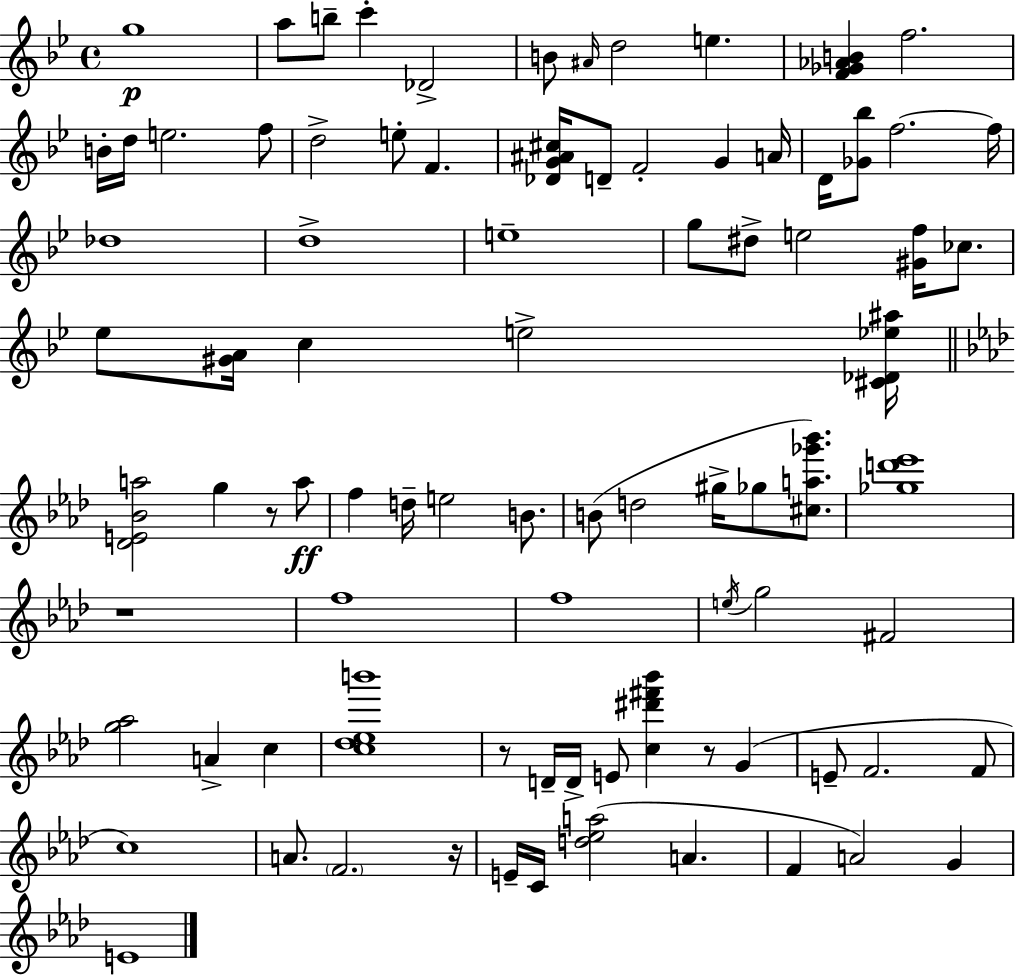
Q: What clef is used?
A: treble